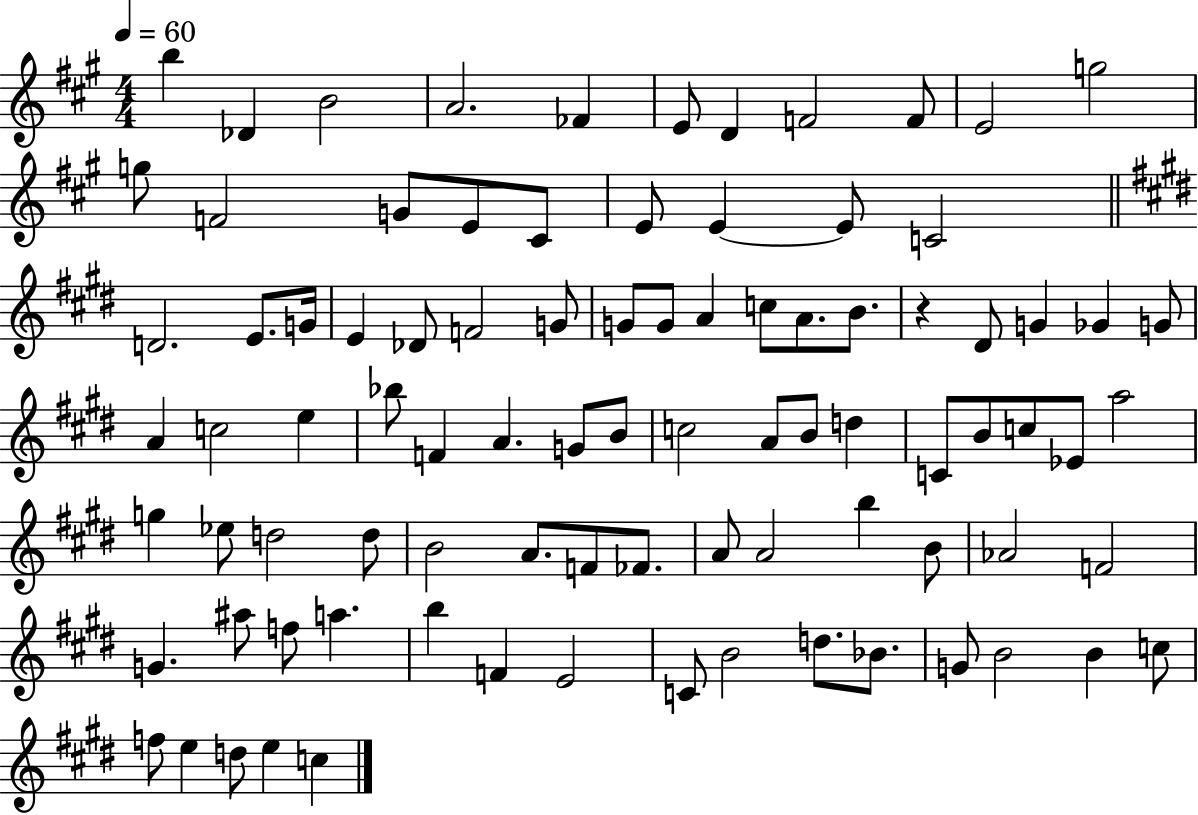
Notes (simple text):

B5/q Db4/q B4/h A4/h. Fb4/q E4/e D4/q F4/h F4/e E4/h G5/h G5/e F4/h G4/e E4/e C#4/e E4/e E4/q E4/e C4/h D4/h. E4/e. G4/s E4/q Db4/e F4/h G4/e G4/e G4/e A4/q C5/e A4/e. B4/e. R/q D#4/e G4/q Gb4/q G4/e A4/q C5/h E5/q Bb5/e F4/q A4/q. G4/e B4/e C5/h A4/e B4/e D5/q C4/e B4/e C5/e Eb4/e A5/h G5/q Eb5/e D5/h D5/e B4/h A4/e. F4/e Fb4/e. A4/e A4/h B5/q B4/e Ab4/h F4/h G4/q. A#5/e F5/e A5/q. B5/q F4/q E4/h C4/e B4/h D5/e. Bb4/e. G4/e B4/h B4/q C5/e F5/e E5/q D5/e E5/q C5/q